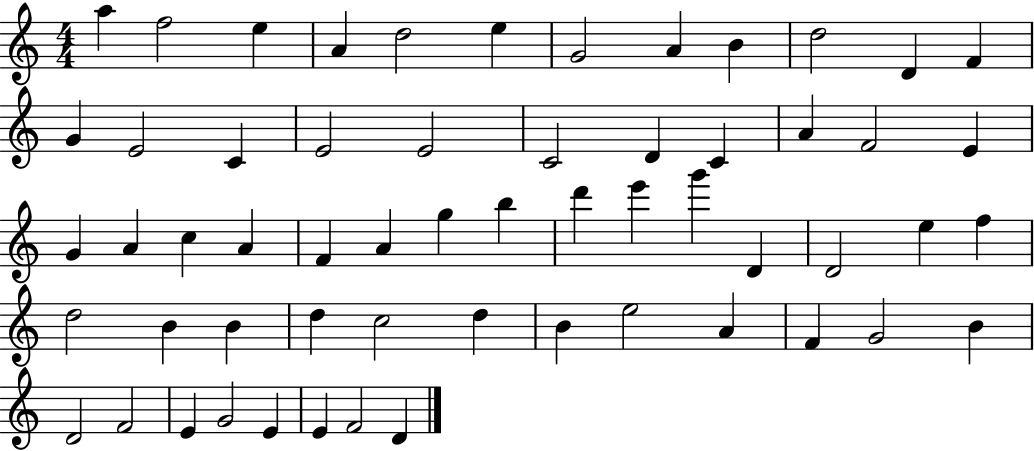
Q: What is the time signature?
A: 4/4